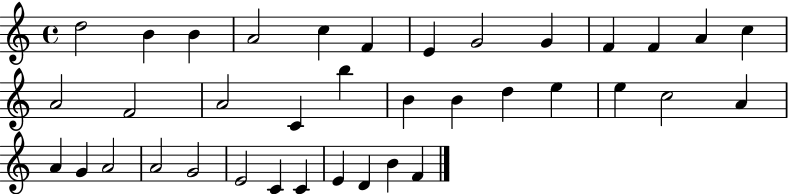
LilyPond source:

{
  \clef treble
  \time 4/4
  \defaultTimeSignature
  \key c \major
  d''2 b'4 b'4 | a'2 c''4 f'4 | e'4 g'2 g'4 | f'4 f'4 a'4 c''4 | \break a'2 f'2 | a'2 c'4 b''4 | b'4 b'4 d''4 e''4 | e''4 c''2 a'4 | \break a'4 g'4 a'2 | a'2 g'2 | e'2 c'4 c'4 | e'4 d'4 b'4 f'4 | \break \bar "|."
}